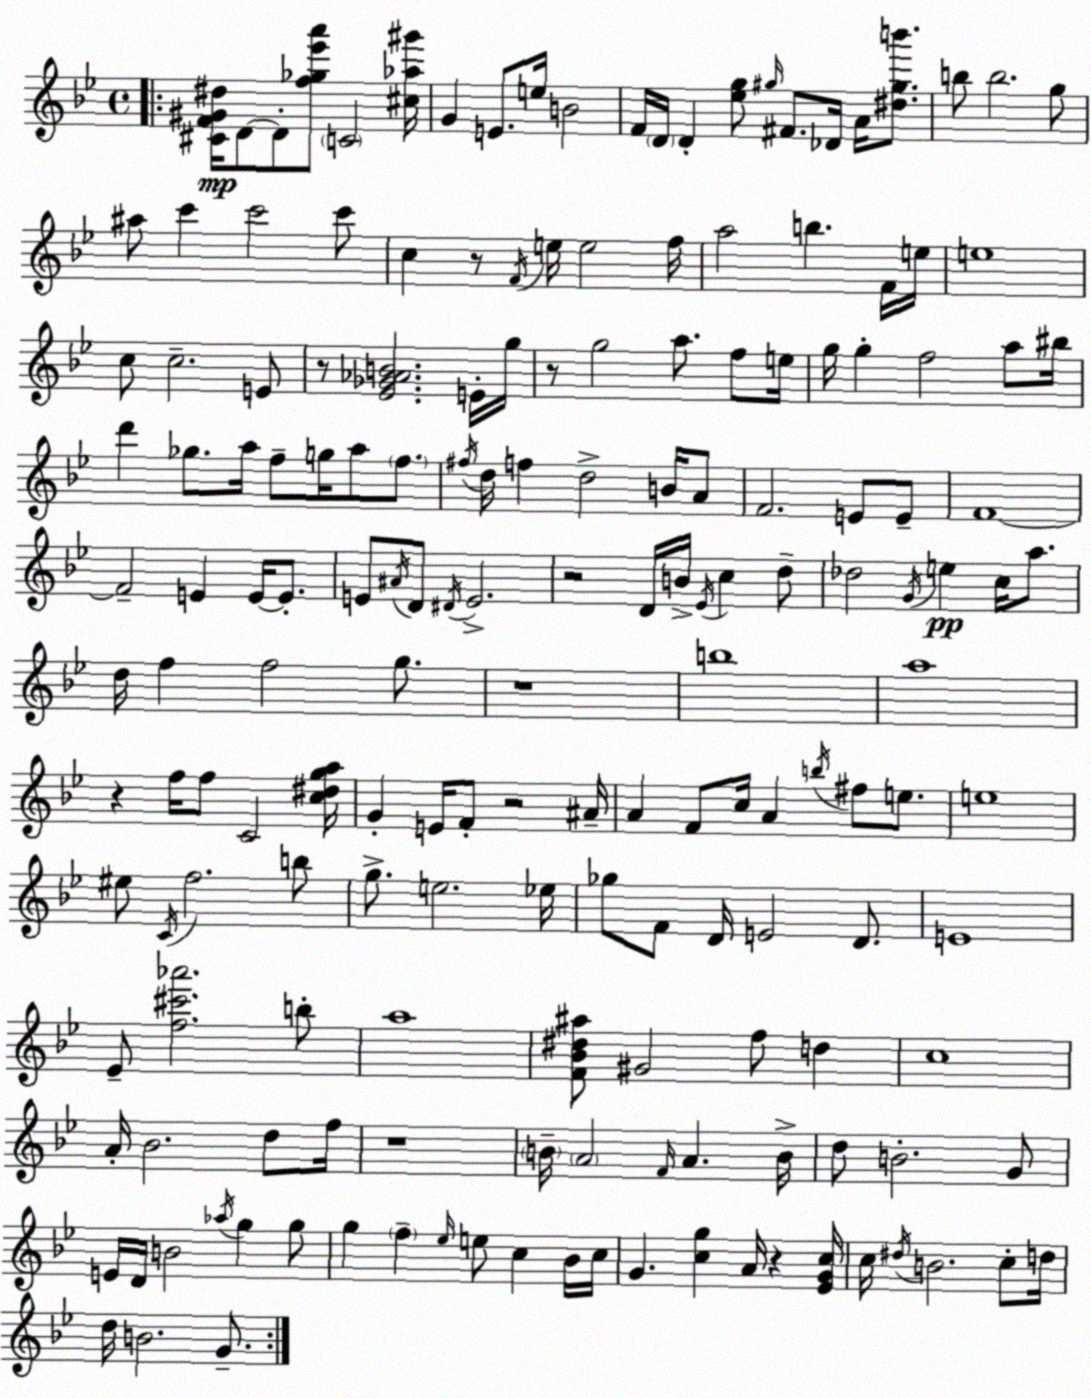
X:1
T:
M:C
L:1/8
K:Bb
|: !mp![^CF^G^d]/2 =D- .=D [f_ge'a'] =C4 [^c_a^g']/2 | G2 =E3/2 =e/2 =B4 | F/2 D/2 .D2 [eg] {^g/2} ^F3/2 _D/2 A/2 [^d^g=b']3/2 | =b =b6 g |
^a c'2 c'4 c' | c2 z {/F/2} =e/2 =e4 f/2 | a4 =b3 F/2 =e/2 | =e8 |
c !tenuto!c6 =E | z [E_G_A=B]6 .=E/2 =g/2 | z g4 a3/2 f =e/2 | g/2 .g2 f4 a ^b/2 |
d'2 _g3/2 a/2 !tenuto!f =g/2 a f3/2 | {/^f/2} d/2 =f2 !accent!d4 =B/2 A | F6 =E !tenuto!=E | F8- |
!tenuto!F4 =E2 =E/2- .=E3/2 | =E {/^A/2} D {/^D/2} !accent!=E6 | z4 D/2 !accent!=B/2 {/E/2} c2 !tenuto!d | _d4 {/G/2} !pp!=e2 c/2 a3/2 |
d/2 f2 f4 g3/2 | z8 | =b8 | a8 |
z2 f/2 f C4 [c^dga]/2 | .G2 =E/2 .F z4 !tenuto!^A/2 | A2 F c/2 A2 {/=b/2} ^f =e3/2 | =e8 |
^e {/C/2} f6 =b | !accent!g3/2 =e6 _e/2 | _g F D/2 =E4 D3/2 | =E8 |
!tenuto!E [f^c'_a']6 .=b | a8 | [FB^d^a] ^G4 f =d2 | c8 |
.A/2 B6 d f/2 | z8 | !tenuto!=B/2 A4 {F/2} A3 !accent!=B/2 | d .=B6 G |
=E/2 D/2 =B4 {/_a/2} g2 g | g2 !tenuto!f2 {e/2} =e c2 B/2 c/2 | G3 [cg]2 A/2 z2 [EGc]/2 | c/2 {/^d/2} =B6 .c =d/2 |
d/2 =B6 !tenuto!G3/2 :|